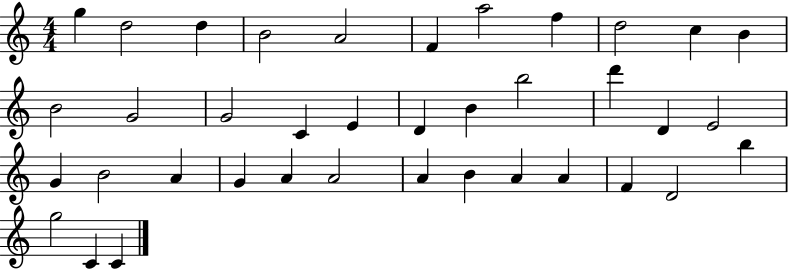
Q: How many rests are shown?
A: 0